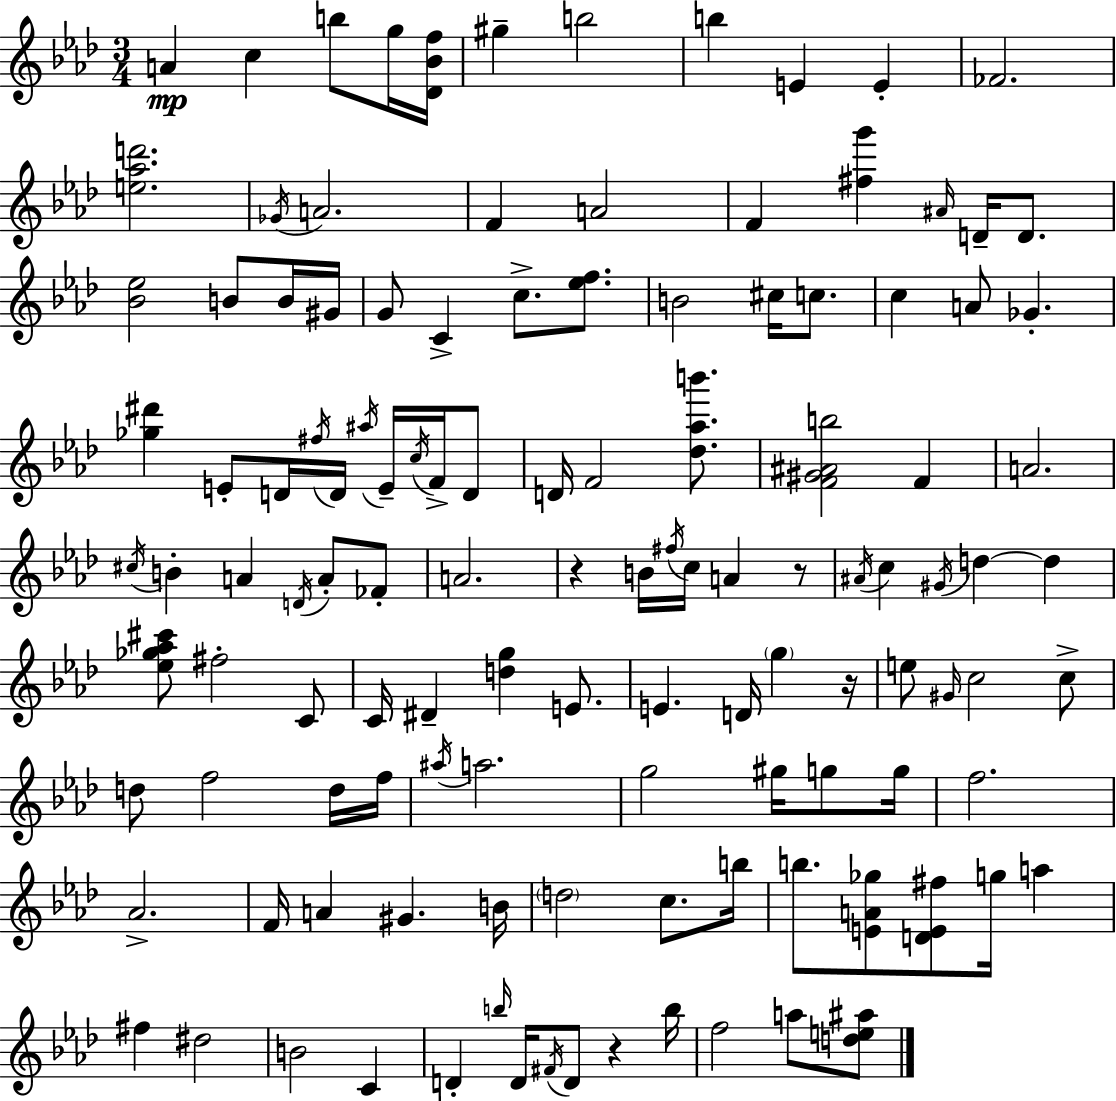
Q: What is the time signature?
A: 3/4